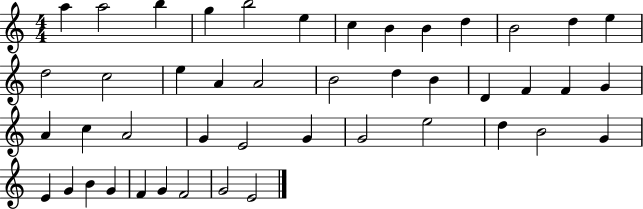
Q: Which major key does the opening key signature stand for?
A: C major